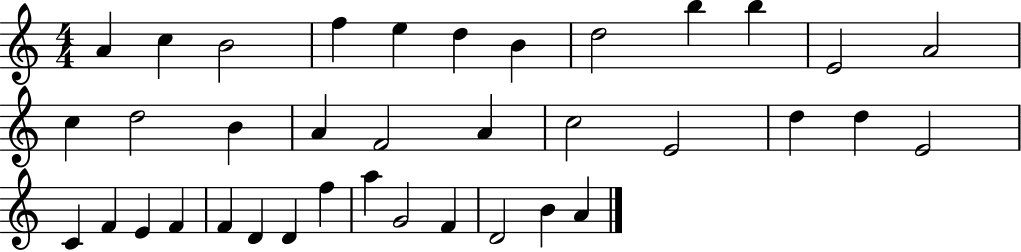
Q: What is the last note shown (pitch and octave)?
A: A4